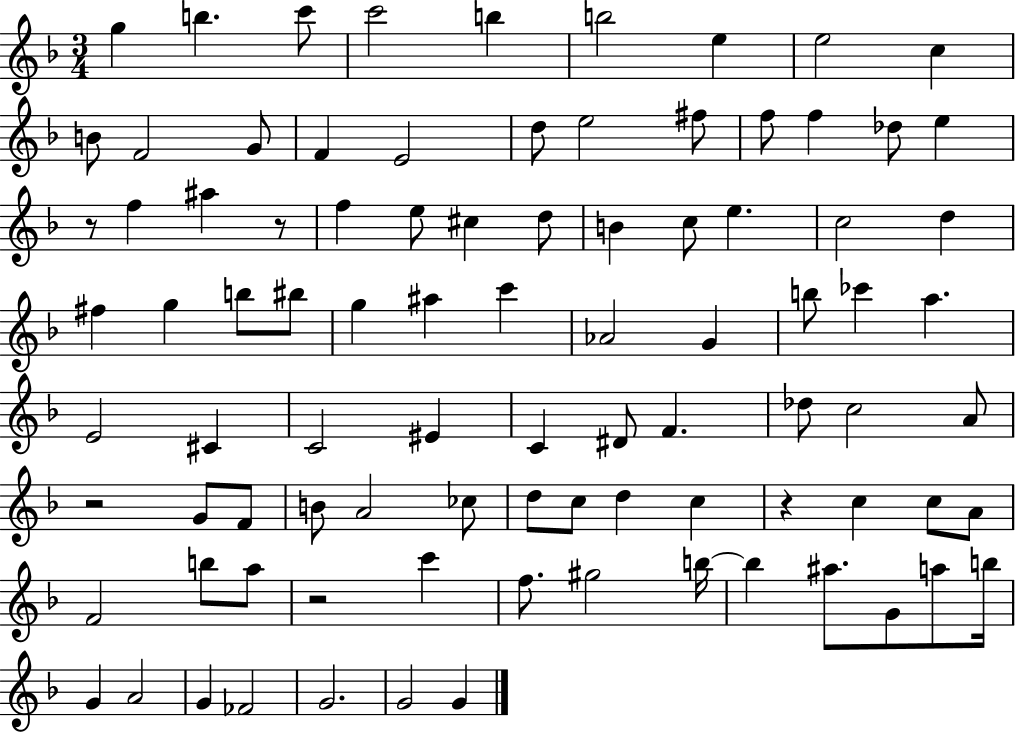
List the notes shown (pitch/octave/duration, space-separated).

G5/q B5/q. C6/e C6/h B5/q B5/h E5/q E5/h C5/q B4/e F4/h G4/e F4/q E4/h D5/e E5/h F#5/e F5/e F5/q Db5/e E5/q R/e F5/q A#5/q R/e F5/q E5/e C#5/q D5/e B4/q C5/e E5/q. C5/h D5/q F#5/q G5/q B5/e B#5/e G5/q A#5/q C6/q Ab4/h G4/q B5/e Cb6/q A5/q. E4/h C#4/q C4/h E#4/q C4/q D#4/e F4/q. Db5/e C5/h A4/e R/h G4/e F4/e B4/e A4/h Cb5/e D5/e C5/e D5/q C5/q R/q C5/q C5/e A4/e F4/h B5/e A5/e R/h C6/q F5/e. G#5/h B5/s B5/q A#5/e. G4/e A5/e B5/s G4/q A4/h G4/q Fb4/h G4/h. G4/h G4/q